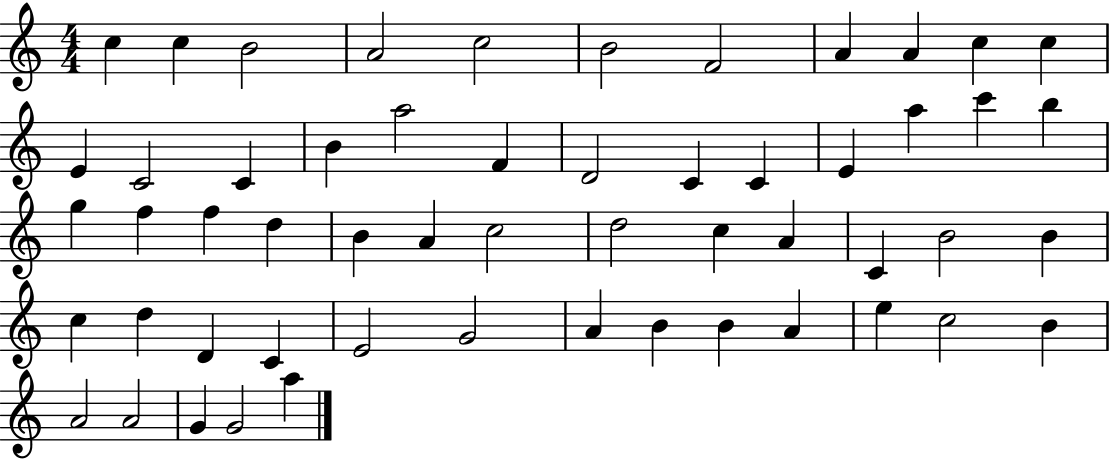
X:1
T:
M:4/4
L:1/8
K:C
c2 c2 B4 | A4 c4 | B4 F4 | A2 A2 c2 c2 |
E2 C4 C2 | B2 a4 F2 | D4 C2 C2 | E2 a2 c'2 b2 |
g2 f2 f2 d2 | B2 A2 c4 | d4 c2 A2 | C2 B4 B2 |
c2 d2 D2 C2 | E4 G4 | A2 B2 B2 A2 | e2 c4 B2 |
A4 A4 | G2 G4 a2 |]